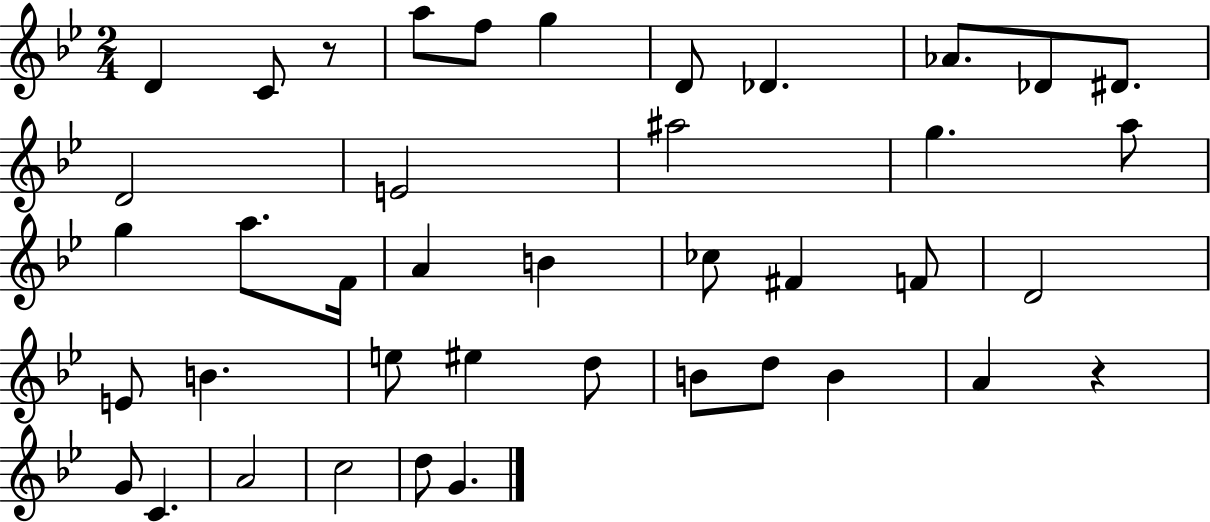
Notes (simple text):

D4/q C4/e R/e A5/e F5/e G5/q D4/e Db4/q. Ab4/e. Db4/e D#4/e. D4/h E4/h A#5/h G5/q. A5/e G5/q A5/e. F4/s A4/q B4/q Cb5/e F#4/q F4/e D4/h E4/e B4/q. E5/e E#5/q D5/e B4/e D5/e B4/q A4/q R/q G4/e C4/q. A4/h C5/h D5/e G4/q.